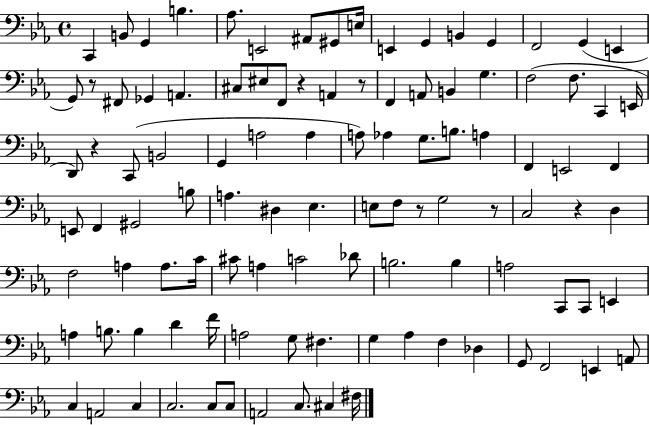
C2/q B2/e G2/q B3/q. Ab3/e. E2/h A#2/e G#2/e E3/s E2/q G2/q B2/q G2/q F2/h G2/q E2/q G2/e R/e F#2/e Gb2/q A2/q. C#3/e E#3/e F2/e R/q A2/q R/e F2/q A2/e B2/q G3/q. F3/h F3/e. C2/q E2/s D2/e R/q C2/e B2/h G2/q A3/h A3/q A3/e Ab3/q G3/e. B3/e. A3/q F2/q E2/h F2/q E2/e F2/q G#2/h B3/e A3/q. D#3/q Eb3/q. E3/e F3/e R/e G3/h R/e C3/h R/q D3/q F3/h A3/q A3/e. C4/s C#4/e A3/q C4/h Db4/e B3/h. B3/q A3/h C2/e C2/e E2/q A3/q B3/e. B3/q D4/q F4/s A3/h G3/e F#3/q. G3/q Ab3/q F3/q Db3/q G2/e F2/h E2/q A2/e C3/q A2/h C3/q C3/h. C3/e C3/e A2/h C3/e. C#3/q F#3/s